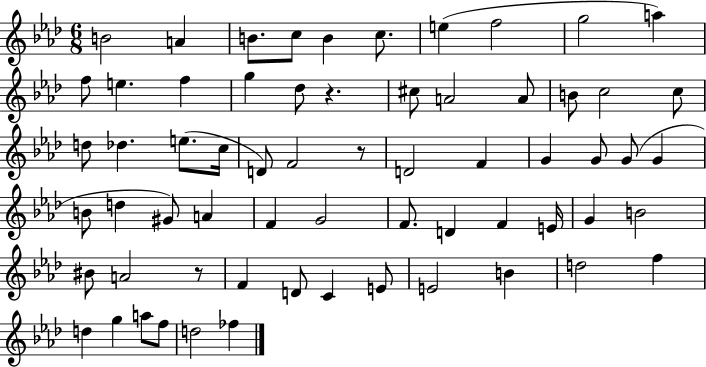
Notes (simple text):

B4/h A4/q B4/e. C5/e B4/q C5/e. E5/q F5/h G5/h A5/q F5/e E5/q. F5/q G5/q Db5/e R/q. C#5/e A4/h A4/e B4/e C5/h C5/e D5/e Db5/q. E5/e. C5/s D4/e F4/h R/e D4/h F4/q G4/q G4/e G4/e G4/q B4/e D5/q G#4/e A4/q F4/q G4/h F4/e. D4/q F4/q E4/s G4/q B4/h B#4/e A4/h R/e F4/q D4/e C4/q E4/e E4/h B4/q D5/h F5/q D5/q G5/q A5/e F5/e D5/h Fb5/q